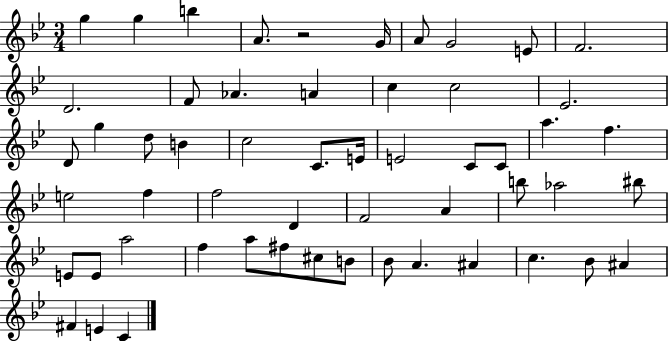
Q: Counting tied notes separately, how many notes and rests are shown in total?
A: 55